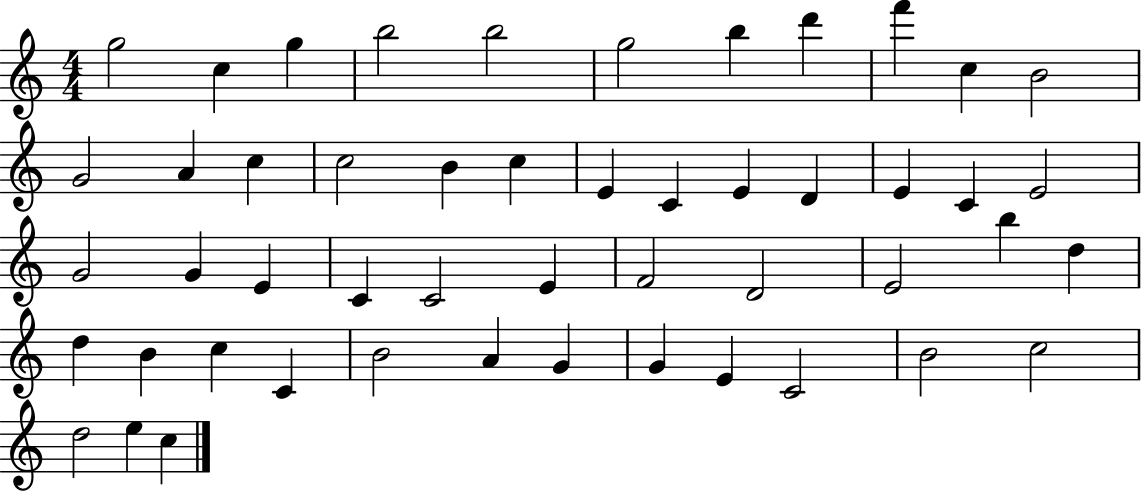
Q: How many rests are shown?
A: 0